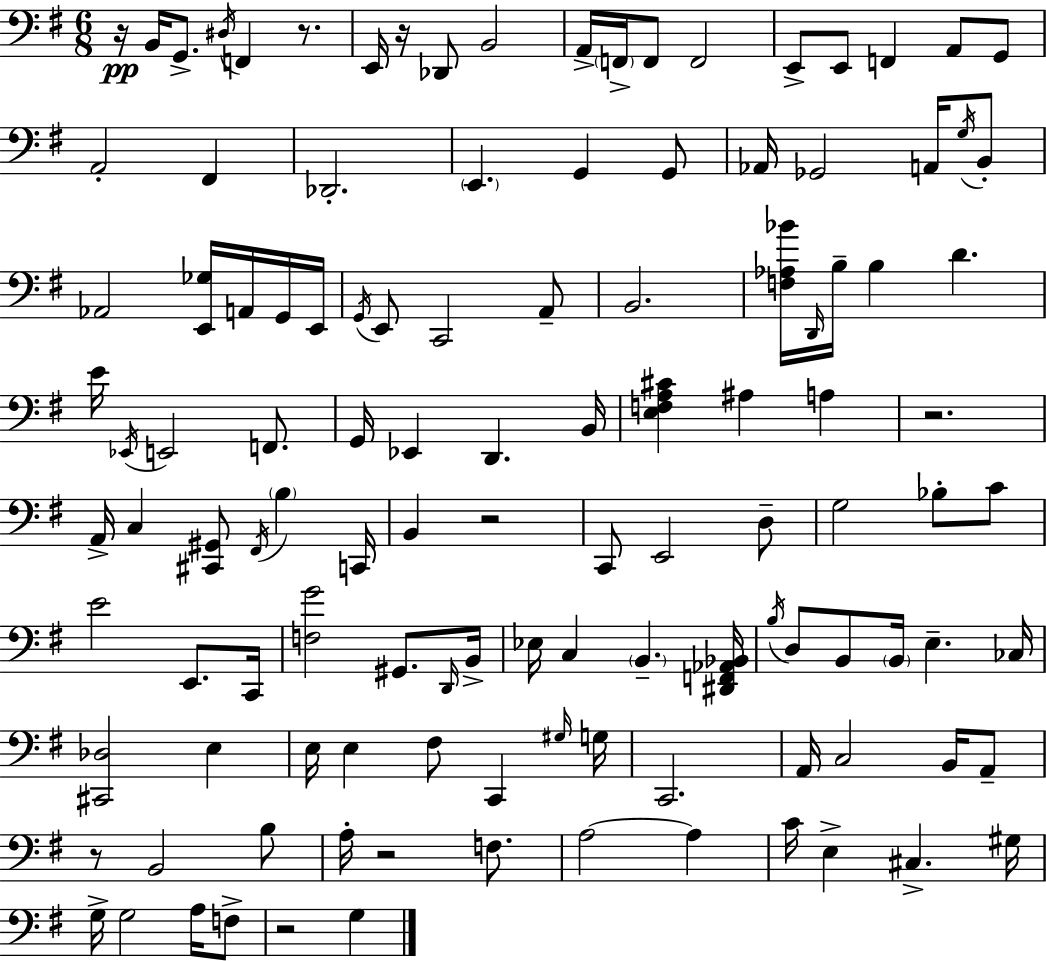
X:1
T:
M:6/8
L:1/8
K:Em clef=bass
!pp!z/2 B,,/2 !accent!G,,3/2 {/^D,/2} =F,,2 z3/2 | E,,/2 z/2 _D,, B,,4 | !accent!A,,/2 !accent!=F,,/2 =F,, =F,,4 | !accent!E,, E,, =F,,2 A,, G,, |
.A,,4 F,,2 | ._D,,6 | E,,3 G,,2 G,, | _A,,/2 _G,,4 =A,,/2 {/=G,/2} .B,, |
_A,,4 [E,,_G,]/2 =A,,/2 =G,,/2 E,,/2 | {/G,,/2} E,, C,,4 !tenuto!A,, | B,,6 | [=F,_A,_B]/2 {D,,/2} !tenuto!=B,/2 =B,2 D3 |
E/2 {/_E,,/2} =E,,4 =F,,3/2 | G,,/2 _E,,2 D,,3 B,,/2 | [E,=F,A,^C]2 ^A,2 =A,2 | z6 |
!accent!A,,/2 C,2 [^C,,^G,,] {/F,,/2} B,2 =C,,/2 | B,,2 z4 | C,, E,,4 !tenuto!D, | G,4 ._B, C |
E4 E,,3/2 C,,/2 | [=F,G]4 ^G,,3/2 {D,,/2} !accent!B,,/2 | _E,/2 C,2 !tenuto!B,,3 [^D,,=F,,_A,,_B,,]/2 | {/B,/2} D, B,, B,,/2 !tenuto!E,3 _C,/2 |
[^C,,_D,]4 E,2 | E,/2 E,2 F, C,,2 {^G,/2} =G,/2 | C,,6 | A,,/2 C,4 B,,/2 !tenuto!A,, |
z B,,4 B, | .A,/2 z4 =F,3/2 | A,4- A,2 | C/2 !accent!E,2 !accent!^C,3 ^G,/2 |
!accent!G,/2 G,4 A,/2 !accent!=F, | z4 G,2 |]